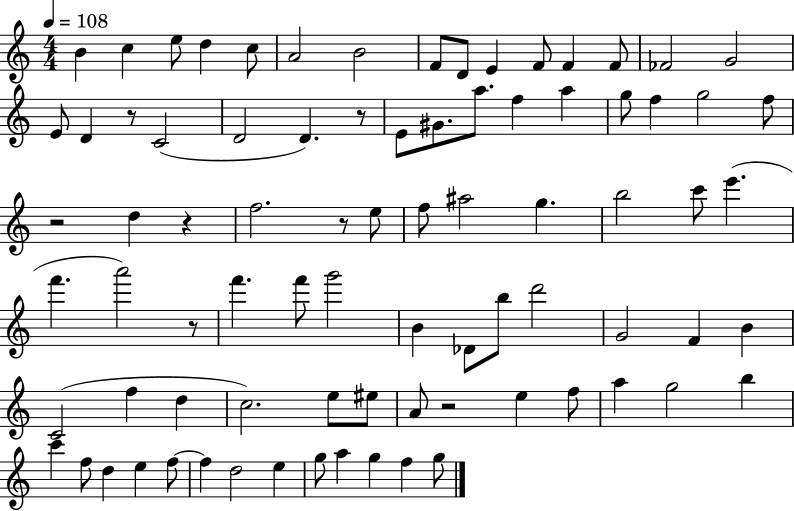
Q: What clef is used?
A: treble